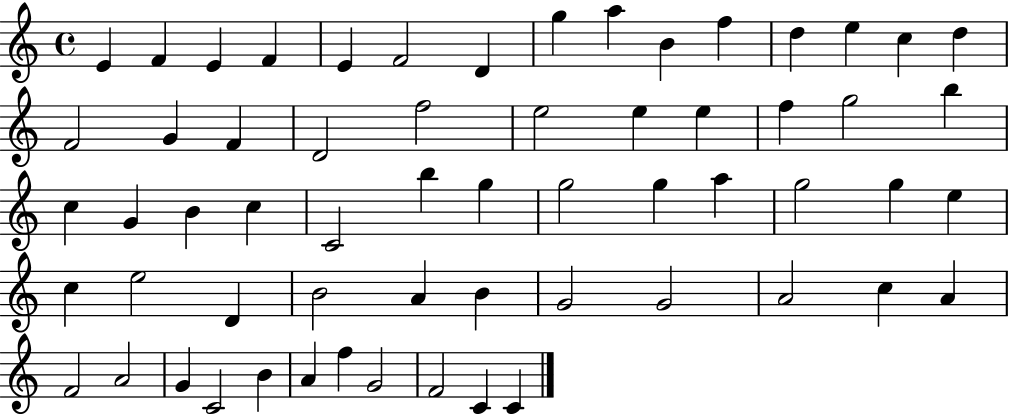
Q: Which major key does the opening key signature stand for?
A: C major